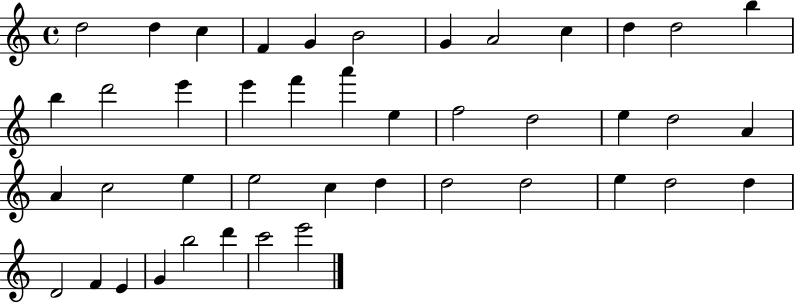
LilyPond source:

{
  \clef treble
  \time 4/4
  \defaultTimeSignature
  \key c \major
  d''2 d''4 c''4 | f'4 g'4 b'2 | g'4 a'2 c''4 | d''4 d''2 b''4 | \break b''4 d'''2 e'''4 | e'''4 f'''4 a'''4 e''4 | f''2 d''2 | e''4 d''2 a'4 | \break a'4 c''2 e''4 | e''2 c''4 d''4 | d''2 d''2 | e''4 d''2 d''4 | \break d'2 f'4 e'4 | g'4 b''2 d'''4 | c'''2 e'''2 | \bar "|."
}